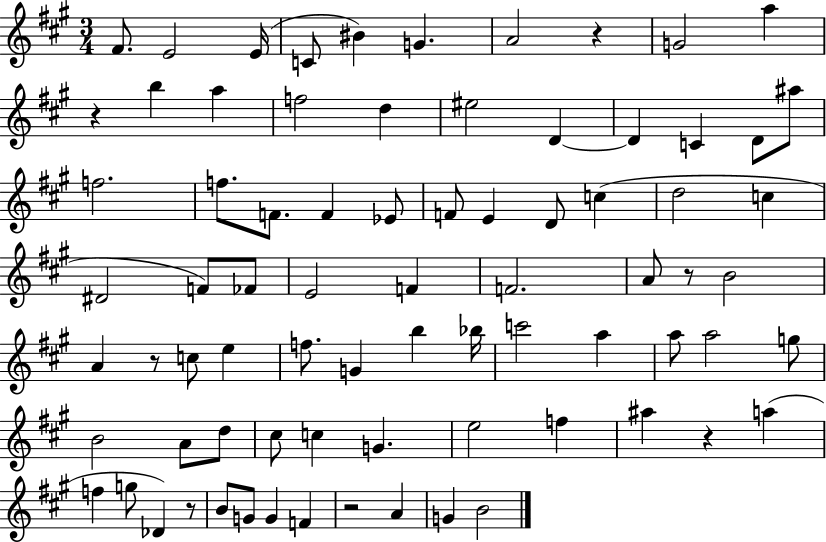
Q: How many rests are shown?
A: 7